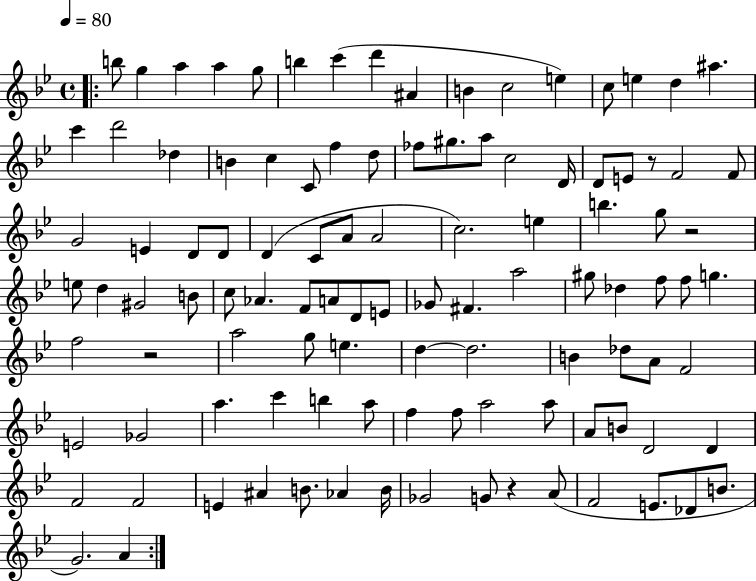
B5/e G5/q A5/q A5/q G5/e B5/q C6/q D6/q A#4/q B4/q C5/h E5/q C5/e E5/q D5/q A#5/q. C6/q D6/h Db5/q B4/q C5/q C4/e F5/q D5/e Fb5/e G#5/e. A5/e C5/h D4/s D4/e E4/e R/e F4/h F4/e G4/h E4/q D4/e D4/e D4/q C4/e A4/e A4/h C5/h. E5/q B5/q. G5/e R/h E5/e D5/q G#4/h B4/e C5/e Ab4/q. F4/e A4/e D4/e E4/e Gb4/e F#4/q. A5/h G#5/e Db5/q F5/e F5/e G5/q. F5/h R/h A5/h G5/e E5/q. D5/q D5/h. B4/q Db5/e A4/e F4/h E4/h Gb4/h A5/q. C6/q B5/q A5/e F5/q F5/e A5/h A5/e A4/e B4/e D4/h D4/q F4/h F4/h E4/q A#4/q B4/e. Ab4/q B4/s Gb4/h G4/e R/q A4/e F4/h E4/e. Db4/e B4/e. G4/h. A4/q